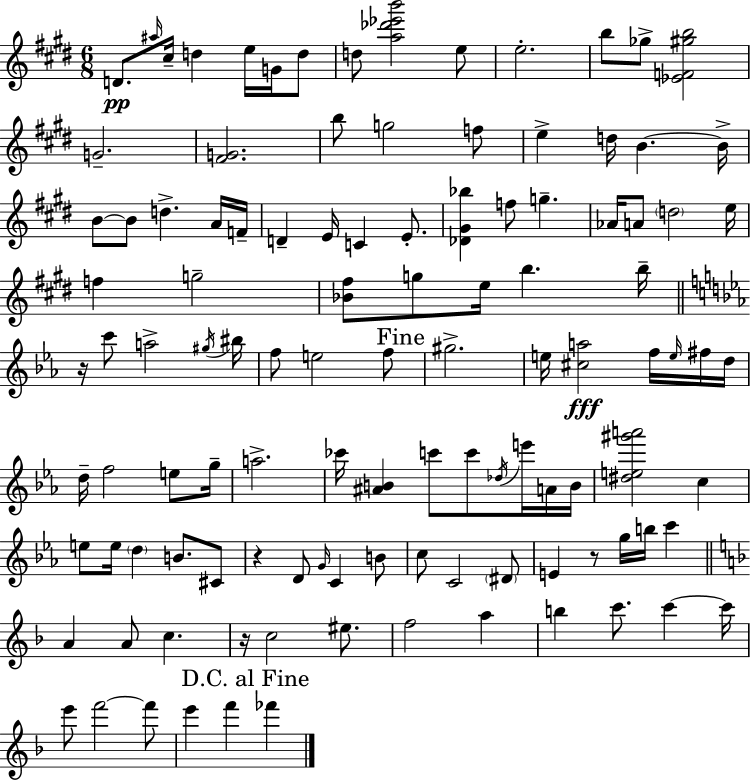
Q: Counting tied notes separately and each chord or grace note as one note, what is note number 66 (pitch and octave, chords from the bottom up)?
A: Cb6